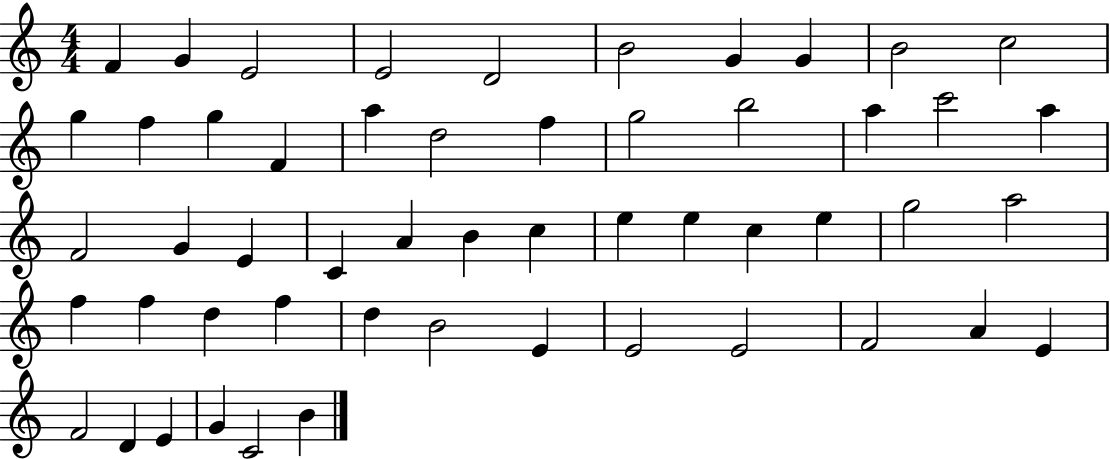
F4/q G4/q E4/h E4/h D4/h B4/h G4/q G4/q B4/h C5/h G5/q F5/q G5/q F4/q A5/q D5/h F5/q G5/h B5/h A5/q C6/h A5/q F4/h G4/q E4/q C4/q A4/q B4/q C5/q E5/q E5/q C5/q E5/q G5/h A5/h F5/q F5/q D5/q F5/q D5/q B4/h E4/q E4/h E4/h F4/h A4/q E4/q F4/h D4/q E4/q G4/q C4/h B4/q